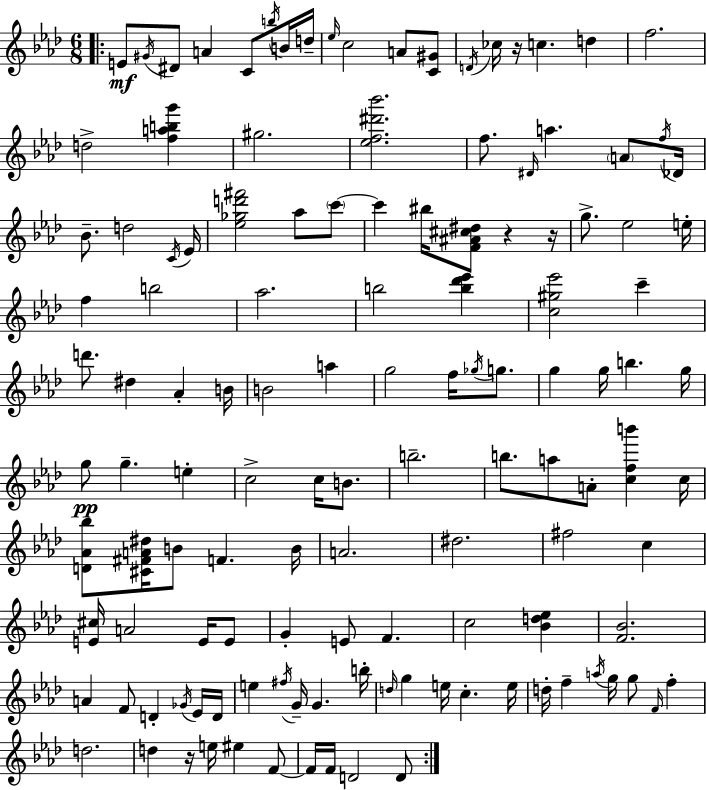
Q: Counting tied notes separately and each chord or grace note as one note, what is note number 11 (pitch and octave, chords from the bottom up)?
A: A4